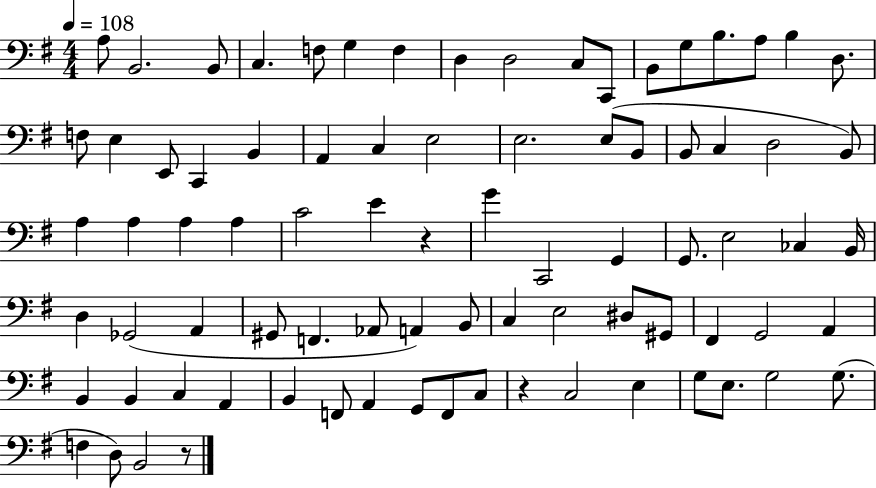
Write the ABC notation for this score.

X:1
T:
M:4/4
L:1/8
Q:1/4=108
K:G clef=bass
A, B,,6 B,, | C,3 =F, G,2 =F,2 | D,2 D,4 C, C,, | B,, G, B,3/2 A, B,2 D,3/2 |
=F, E,2 E,, C,,2 B,,2 | A,,2 C,2 E,4 | E,6 (E, B,, | B,, C,2 D,4 B,,) |
A,2 A,2 A,2 A,2 | C4 E2 z2 | G2 C,,4 G,,2 | G,,3/2 E,4 _C,2 B,,/2 |
D,2 (_G,,4 A,,2 | ^G,, =F,,3 _A,, =A,,2) B,, | C,2 E,4 ^D, ^G,, | F,,2 G,,4 A,,2 |
B,,2 B,,2 C,2 A,,2 | B,,2 =F,, A,,2 G,, =F,, C, | z2 C,4 E,2 | G, E,3/2 G,4 (G,3/2 |
=F,2 D,) B,,4 z |]